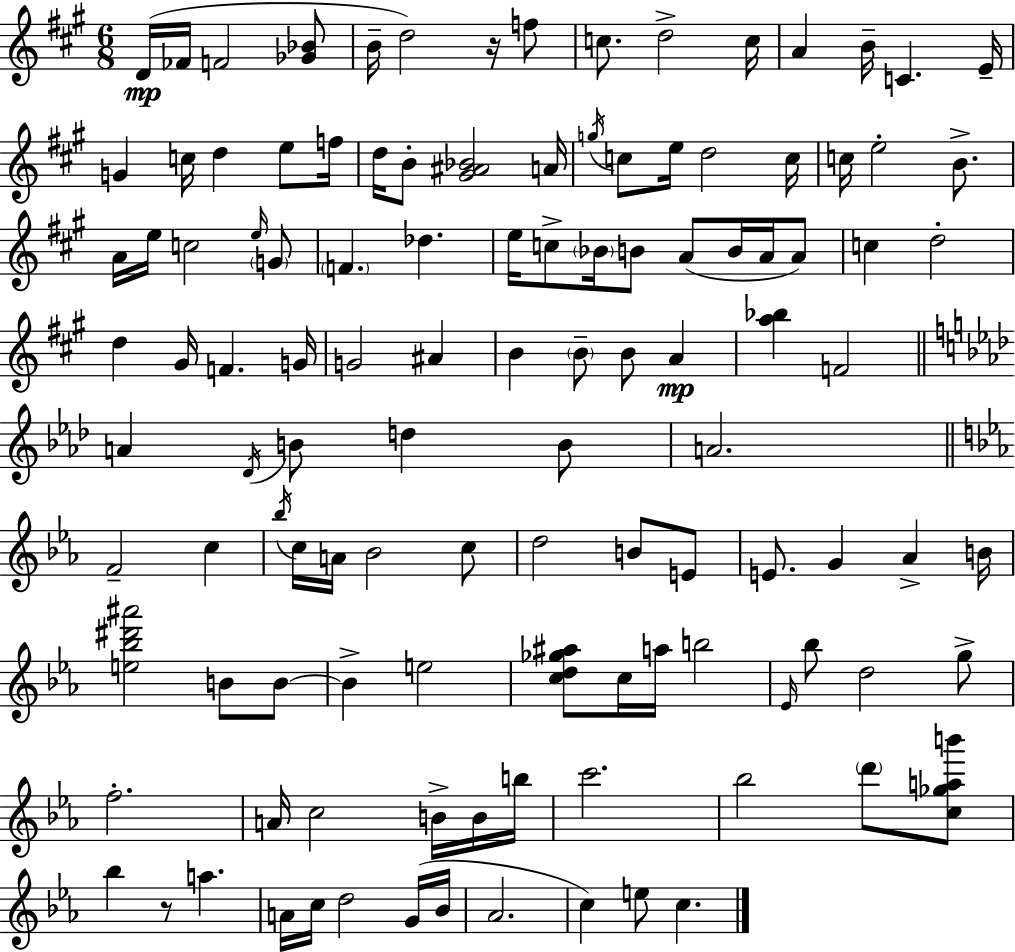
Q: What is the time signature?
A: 6/8